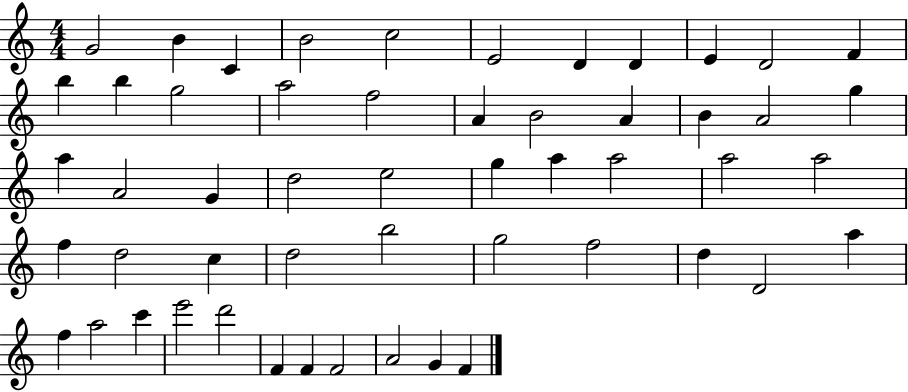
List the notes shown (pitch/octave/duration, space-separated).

G4/h B4/q C4/q B4/h C5/h E4/h D4/q D4/q E4/q D4/h F4/q B5/q B5/q G5/h A5/h F5/h A4/q B4/h A4/q B4/q A4/h G5/q A5/q A4/h G4/q D5/h E5/h G5/q A5/q A5/h A5/h A5/h F5/q D5/h C5/q D5/h B5/h G5/h F5/h D5/q D4/h A5/q F5/q A5/h C6/q E6/h D6/h F4/q F4/q F4/h A4/h G4/q F4/q